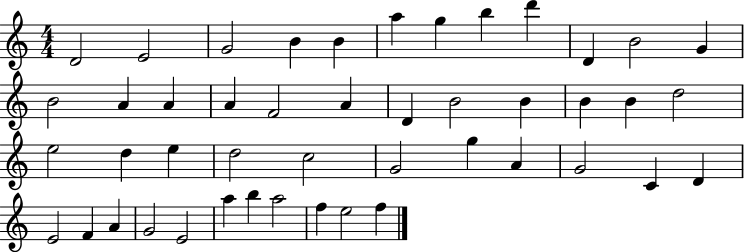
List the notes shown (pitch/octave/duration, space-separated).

D4/h E4/h G4/h B4/q B4/q A5/q G5/q B5/q D6/q D4/q B4/h G4/q B4/h A4/q A4/q A4/q F4/h A4/q D4/q B4/h B4/q B4/q B4/q D5/h E5/h D5/q E5/q D5/h C5/h G4/h G5/q A4/q G4/h C4/q D4/q E4/h F4/q A4/q G4/h E4/h A5/q B5/q A5/h F5/q E5/h F5/q